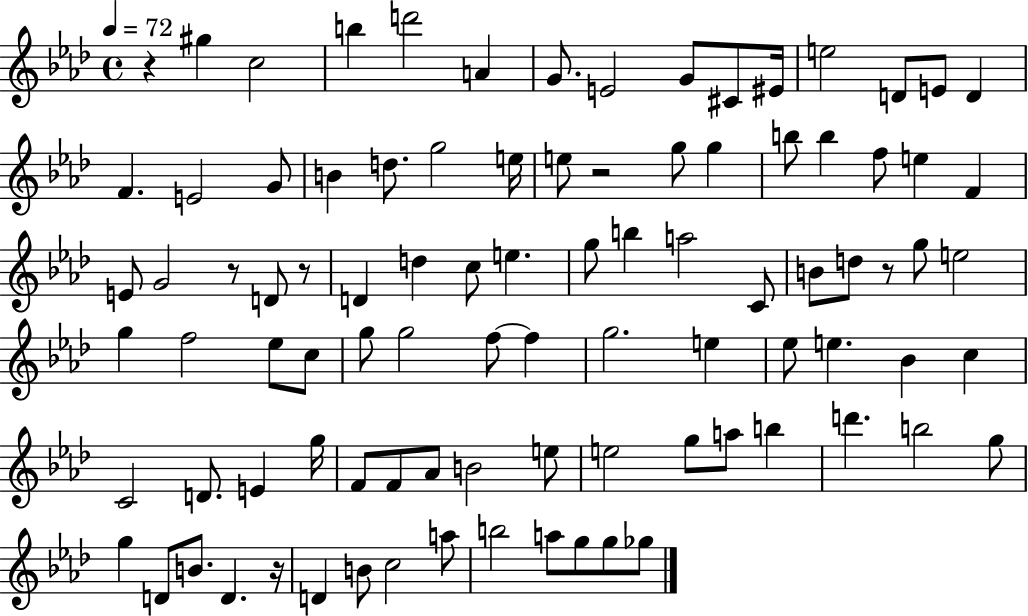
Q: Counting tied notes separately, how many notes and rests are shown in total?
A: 93